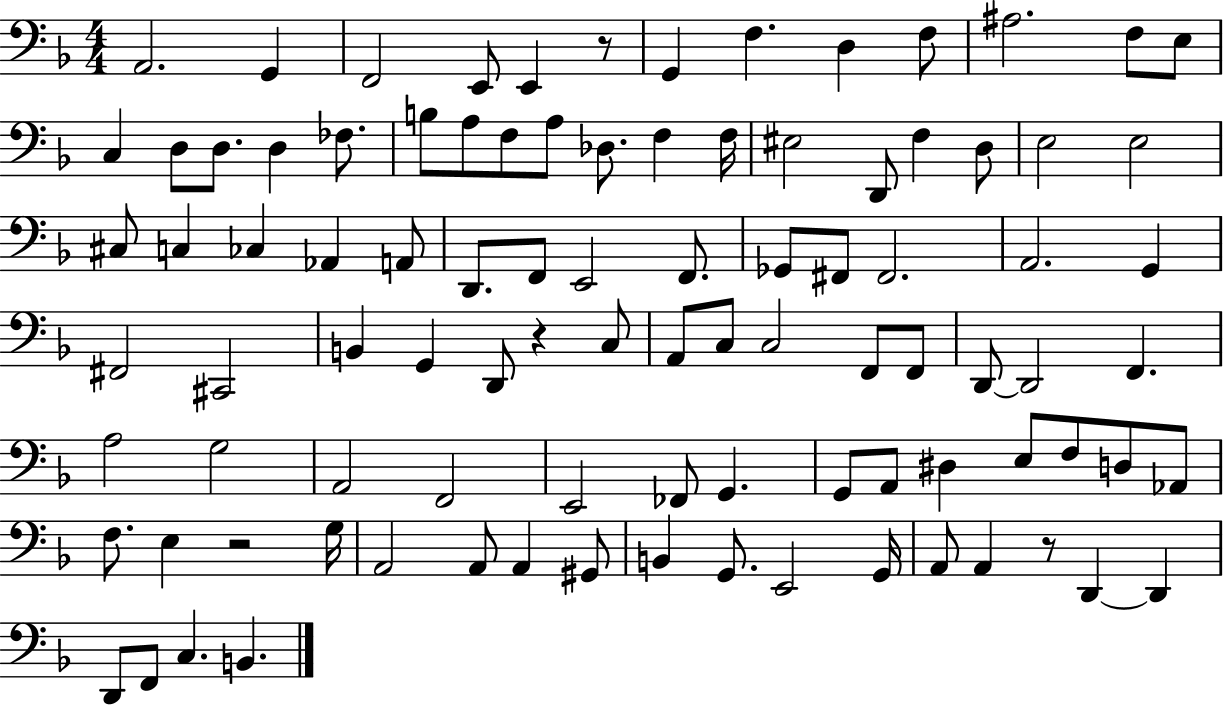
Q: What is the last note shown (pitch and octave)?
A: B2